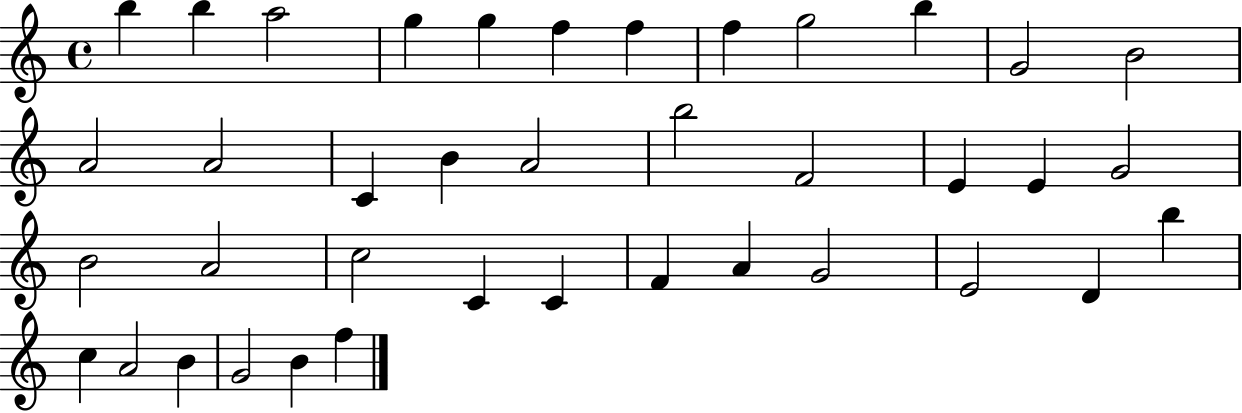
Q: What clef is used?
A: treble